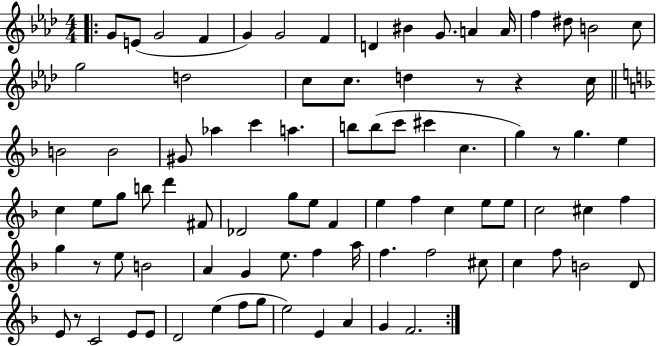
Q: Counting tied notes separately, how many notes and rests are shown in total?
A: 87